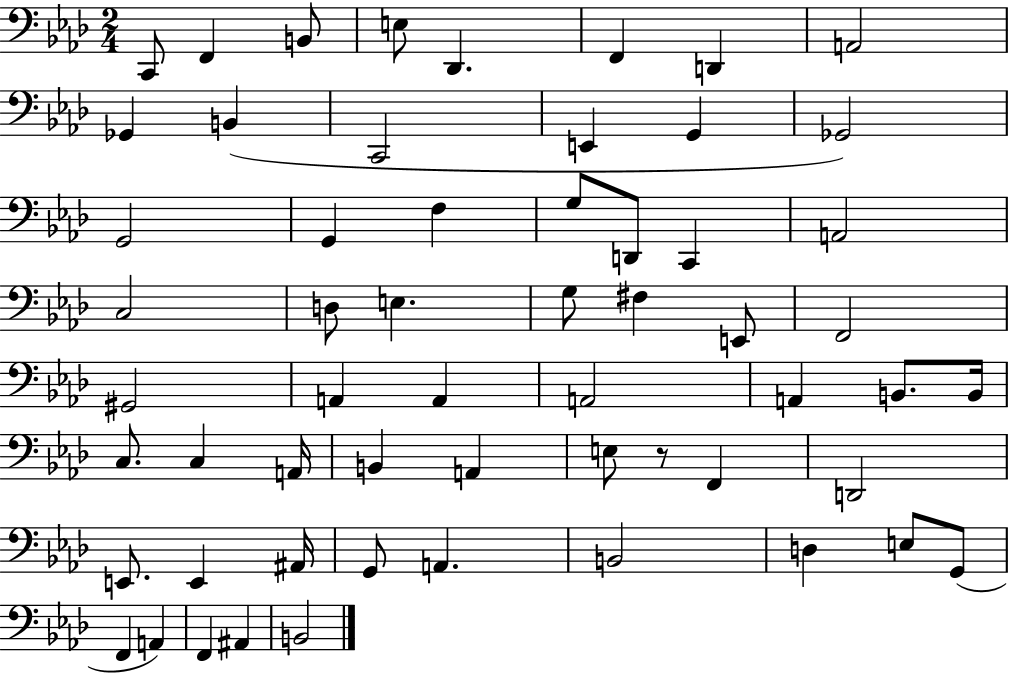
X:1
T:
M:2/4
L:1/8
K:Ab clef=bass
C,, F,,2 =B,, | =E, D,,3 | F,,2 =D,,2 | =A,,4 |
_G,,2 (=B,,2 | C,,4 | =E,,2 G,,2 | _G,,4) |
G,,4 | G,,2 F,2 | G, =D,, C,,2 | =A,,4 |
C,4 | =D, =E,3 | G, ^F,2 =E,, | F,,4 |
^G,,4 | =A,,2 =A,,2 | =A,,4 | =A,,2 =B,,3/2 =B,,/2 |
C,3/2 C,2 =A,,/2 | =B,,2 =A,,2 | =E, z F,,2 | =D,,4 |
=E,,3/2 =E,,2 ^A,,/2 | G,, =A,,3 | =B,,4 | =D,2 =E, (G,, |
F,,2 =A,,2) | F,,2 ^A,,2 | =B,,4 |]